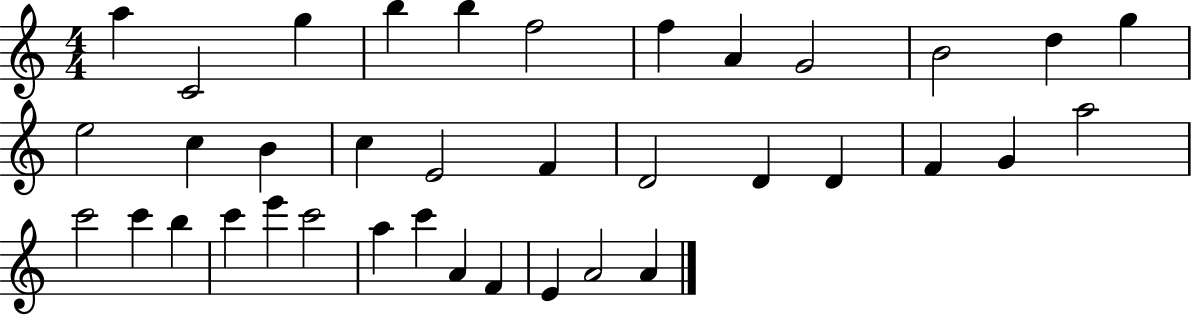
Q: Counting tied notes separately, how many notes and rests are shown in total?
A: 37